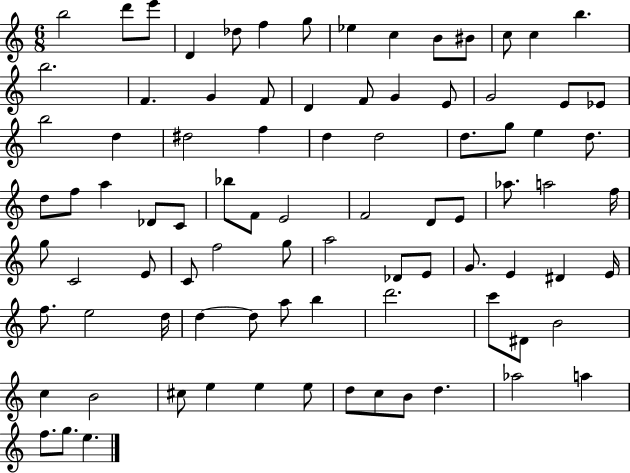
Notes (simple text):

B5/h D6/e E6/e D4/q Db5/e F5/q G5/e Eb5/q C5/q B4/e B#4/e C5/e C5/q B5/q. B5/h. F4/q. G4/q F4/e D4/q F4/e G4/q E4/e G4/h E4/e Eb4/e B5/h D5/q D#5/h F5/q D5/q D5/h D5/e. G5/e E5/q D5/e. D5/e F5/e A5/q Db4/e C4/e Bb5/e F4/e E4/h F4/h D4/e E4/e Ab5/e. A5/h F5/s G5/e C4/h E4/e C4/e F5/h G5/e A5/h Db4/e E4/e G4/e. E4/q D#4/q E4/s F5/e. E5/h D5/s D5/q D5/e A5/e B5/q D6/h. C6/e D#4/e B4/h C5/q B4/h C#5/e E5/q E5/q E5/e D5/e C5/e B4/e D5/q. Ab5/h A5/q F5/e. G5/e. E5/q.